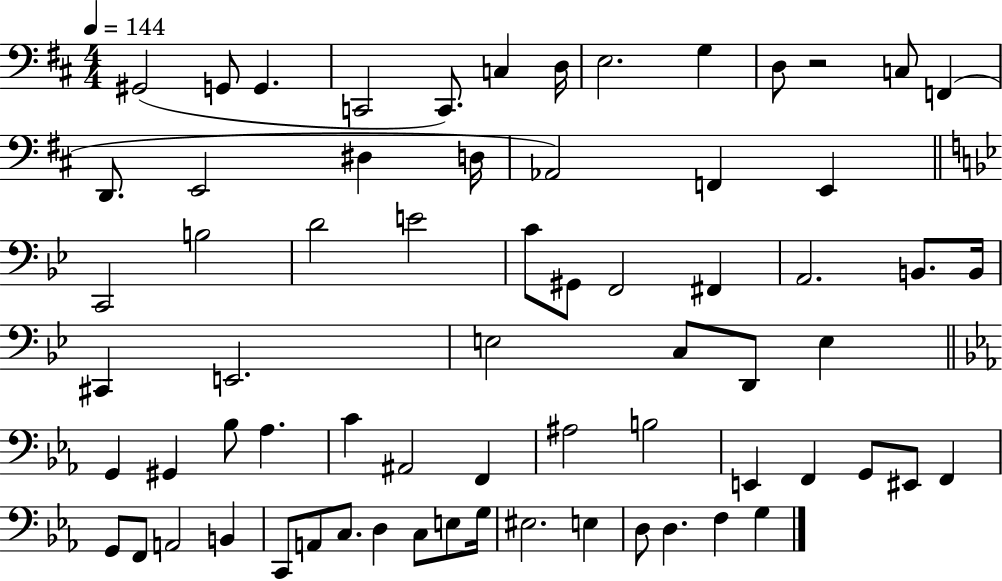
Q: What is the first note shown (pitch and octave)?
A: G#2